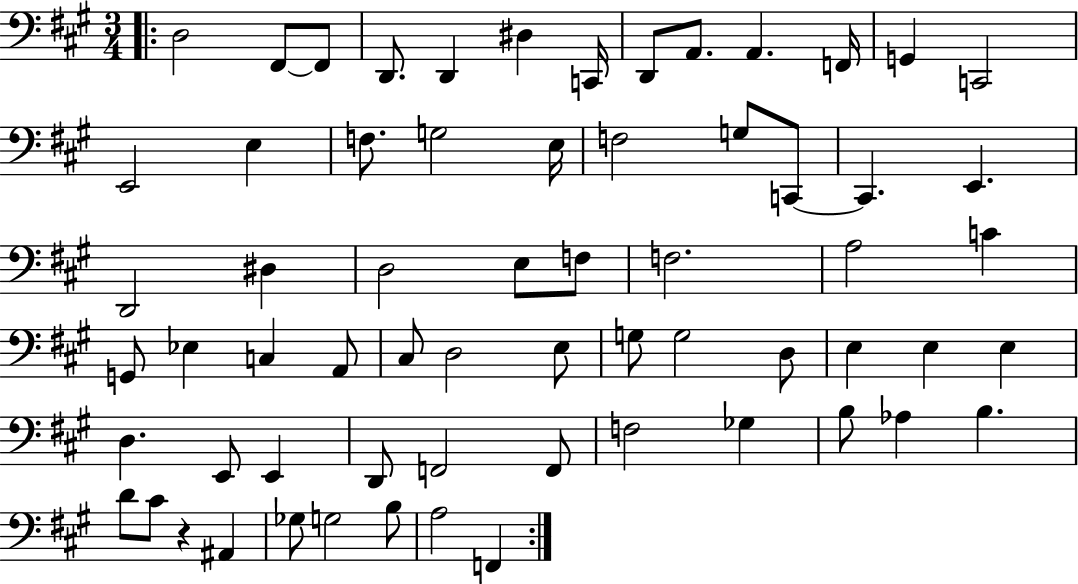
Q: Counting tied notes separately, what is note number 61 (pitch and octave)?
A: B3